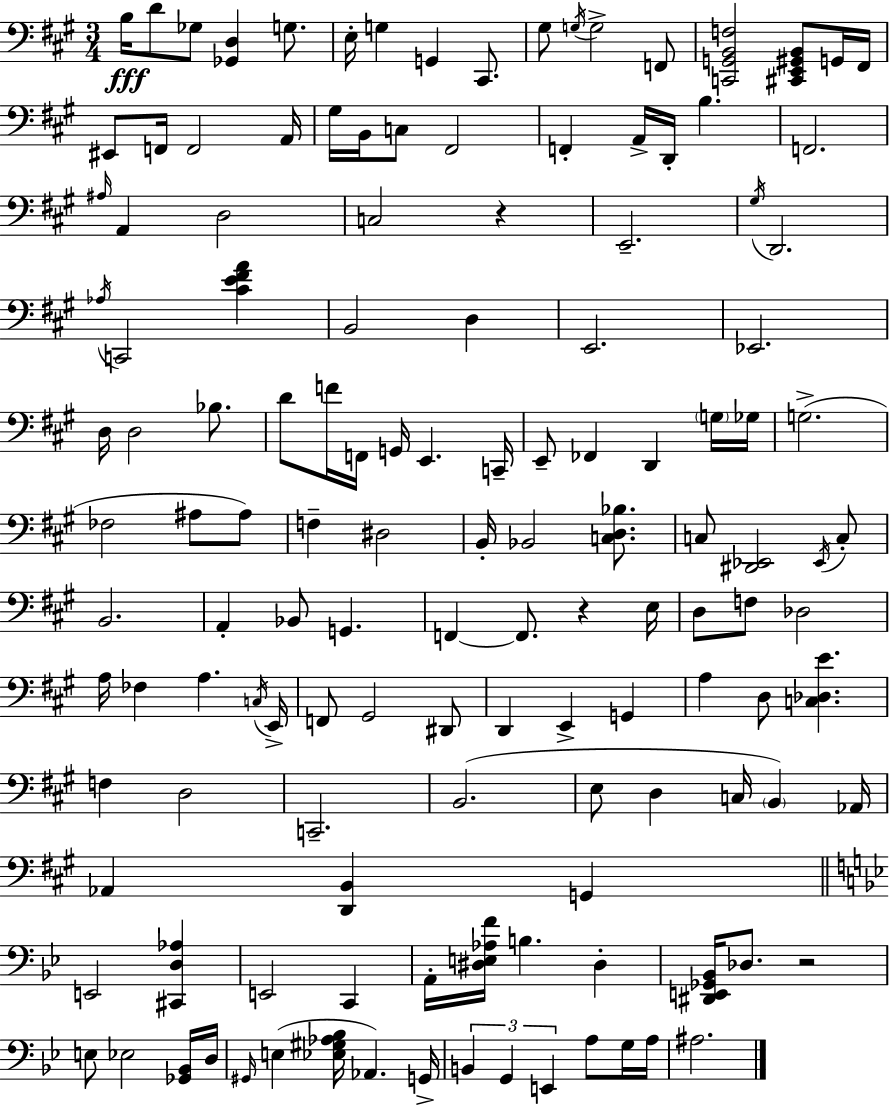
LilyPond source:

{
  \clef bass
  \numericTimeSignature
  \time 3/4
  \key a \major
  b16\fff d'8 ges8 <ges, d>4 g8. | e16-. g4 g,4 cis,8. | gis8 \acciaccatura { g16 } g2-> f,8 | <c, g, b, f>2 <cis, e, gis, b,>8 g,16 fis,16 | \break eis,8 f,16 f,2 a,16 | gis16 b,16 c8 fis,2 | f,4-. a,16-> d,16-. b4. | f,2. | \break \grace { ais16 } a,4 d2 | c2 r4 | e,2.-- | \acciaccatura { gis16 } d,2. | \break \acciaccatura { aes16 } c,2 <cis' e' fis' a'>4 | b,2 d4 | e,2. | ees,2. | \break d16 d2 bes8. | d'8 f'16 f,16 g,16 e,4. c,16-- | e,8-- fes,4 d,4 \parenthesize g16 ges16 | g2.->( | \break fes2 ais8 ais8) | f4-- dis2 | b,16-. bes,2 <c d bes>8. | c8 <dis, ees,>2 \acciaccatura { ees,16 } c8-. | \break b,2. | a,4-. bes,8 g,4. | f,4~ f,8. r4 e16 | d8 f8 des2 | \break a16 fes4 a4. \acciaccatura { c16 } e,16-> | f,8 gis,2 dis,8 | d,4 e,4-> g,4 | a4 d8 <c des e'>4. | \break f4 d2 | c,2.-- | b,2.( | e8 d4 c16 \parenthesize b,4) aes,16 | \break aes,4 <d, b,>4 g,4 | \bar "||" \break \key bes \major e,2 <cis, d aes>4 | e,2 c,4 | a,16-. <dis e aes f'>16 b4. dis4-. | <dis, e, ges, bes,>16 des8. r2 | \break e8 ees2 <ges, bes,>16 d16 | \grace { gis,16 } e4( <ees gis aes bes>16 aes,4.) g,16-> | \tuplet 3/2 { b,4 g,4 e,4 } a8 g16 a16 | ais2. | \break \bar "|."
}